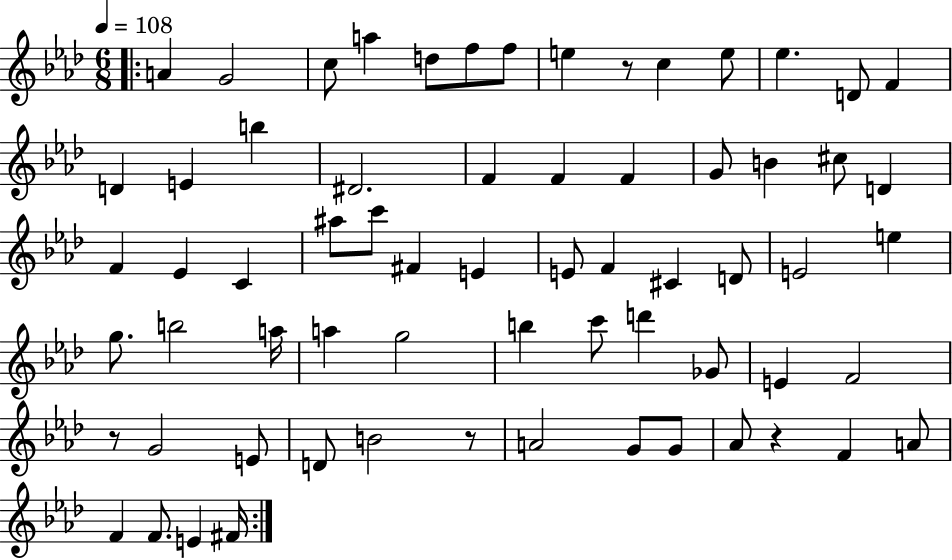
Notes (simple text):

A4/q G4/h C5/e A5/q D5/e F5/e F5/e E5/q R/e C5/q E5/e Eb5/q. D4/e F4/q D4/q E4/q B5/q D#4/h. F4/q F4/q F4/q G4/e B4/q C#5/e D4/q F4/q Eb4/q C4/q A#5/e C6/e F#4/q E4/q E4/e F4/q C#4/q D4/e E4/h E5/q G5/e. B5/h A5/s A5/q G5/h B5/q C6/e D6/q Gb4/e E4/q F4/h R/e G4/h E4/e D4/e B4/h R/e A4/h G4/e G4/e Ab4/e R/q F4/q A4/e F4/q F4/e. E4/q F#4/s